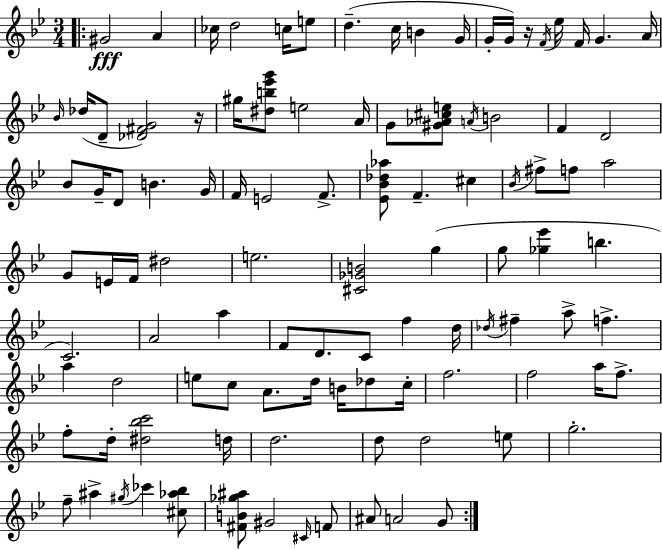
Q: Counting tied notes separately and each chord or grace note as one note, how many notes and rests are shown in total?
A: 104